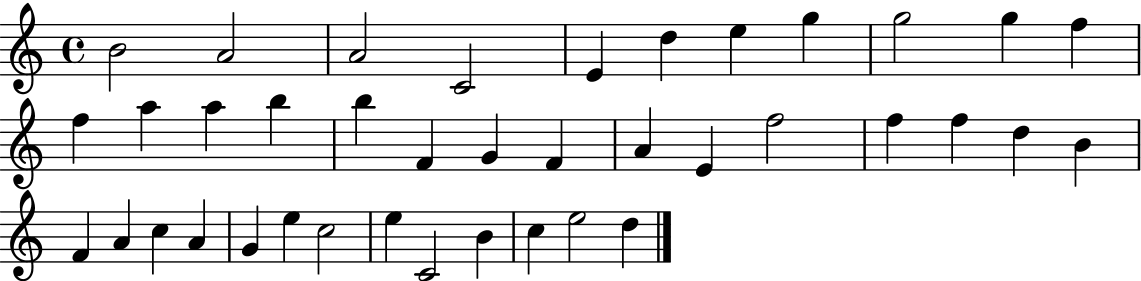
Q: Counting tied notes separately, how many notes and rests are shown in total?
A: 39